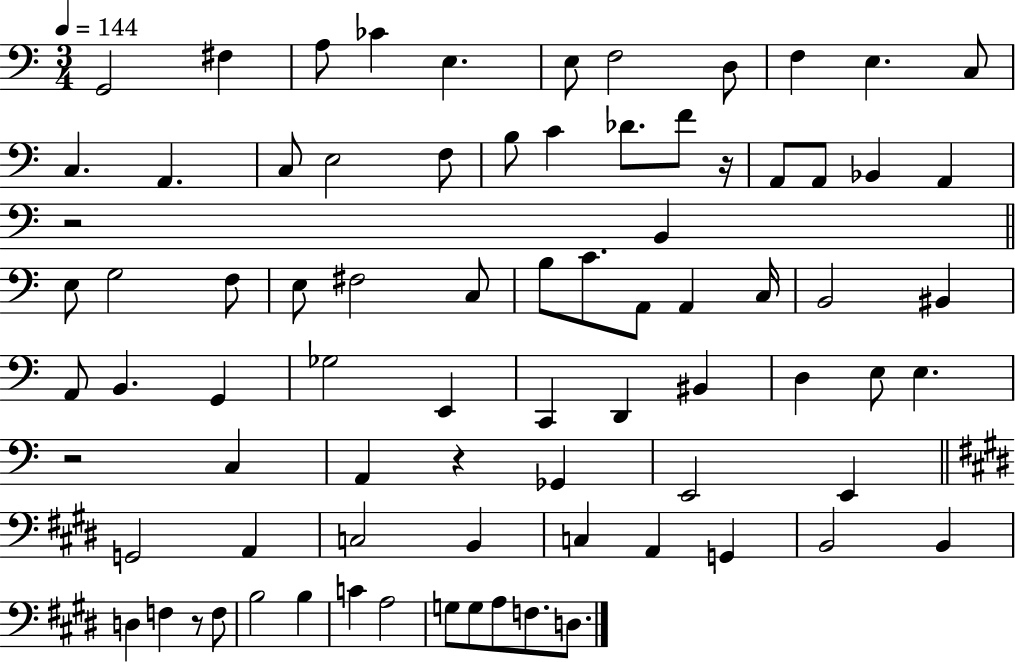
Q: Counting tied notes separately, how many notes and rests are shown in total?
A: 80